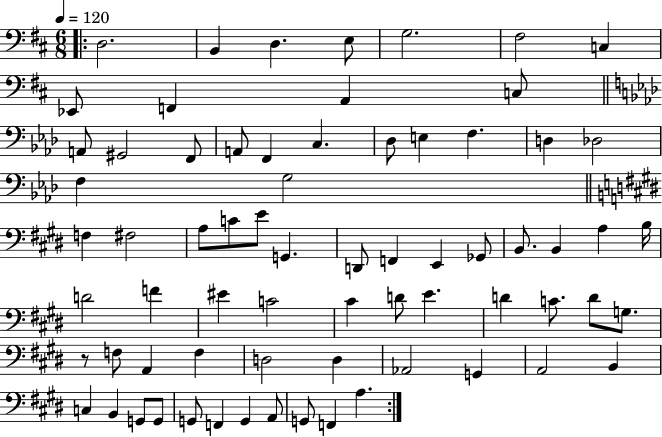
{
  \clef bass
  \numericTimeSignature
  \time 6/8
  \key d \major
  \tempo 4 = 120
  \repeat volta 2 { \bar ".|:" d2. | b,4 d4. e8 | g2. | fis2 c4 | \break ees,8 f,4 a,4 c8 | \bar "||" \break \key aes \major a,8 gis,2 f,8 | a,8 f,4 c4. | des8 e4 f4. | d4 des2 | \break f4 g2 | \bar "||" \break \key e \major f4 fis2 | a8 c'8 e'8 g,4. | d,8 f,4 e,4 ges,8 | b,8. b,4 a4 b16 | \break d'2 f'4 | eis'4 c'2 | cis'4 d'8 e'4. | d'4 c'8. d'8 g8. | \break r8 f8 a,4 f4 | d2 d4 | aes,2 g,4 | a,2 b,4 | \break c4 b,4 g,8 g,8 | g,8 f,4 g,4 a,8 | g,8 f,4 a4. | }
}